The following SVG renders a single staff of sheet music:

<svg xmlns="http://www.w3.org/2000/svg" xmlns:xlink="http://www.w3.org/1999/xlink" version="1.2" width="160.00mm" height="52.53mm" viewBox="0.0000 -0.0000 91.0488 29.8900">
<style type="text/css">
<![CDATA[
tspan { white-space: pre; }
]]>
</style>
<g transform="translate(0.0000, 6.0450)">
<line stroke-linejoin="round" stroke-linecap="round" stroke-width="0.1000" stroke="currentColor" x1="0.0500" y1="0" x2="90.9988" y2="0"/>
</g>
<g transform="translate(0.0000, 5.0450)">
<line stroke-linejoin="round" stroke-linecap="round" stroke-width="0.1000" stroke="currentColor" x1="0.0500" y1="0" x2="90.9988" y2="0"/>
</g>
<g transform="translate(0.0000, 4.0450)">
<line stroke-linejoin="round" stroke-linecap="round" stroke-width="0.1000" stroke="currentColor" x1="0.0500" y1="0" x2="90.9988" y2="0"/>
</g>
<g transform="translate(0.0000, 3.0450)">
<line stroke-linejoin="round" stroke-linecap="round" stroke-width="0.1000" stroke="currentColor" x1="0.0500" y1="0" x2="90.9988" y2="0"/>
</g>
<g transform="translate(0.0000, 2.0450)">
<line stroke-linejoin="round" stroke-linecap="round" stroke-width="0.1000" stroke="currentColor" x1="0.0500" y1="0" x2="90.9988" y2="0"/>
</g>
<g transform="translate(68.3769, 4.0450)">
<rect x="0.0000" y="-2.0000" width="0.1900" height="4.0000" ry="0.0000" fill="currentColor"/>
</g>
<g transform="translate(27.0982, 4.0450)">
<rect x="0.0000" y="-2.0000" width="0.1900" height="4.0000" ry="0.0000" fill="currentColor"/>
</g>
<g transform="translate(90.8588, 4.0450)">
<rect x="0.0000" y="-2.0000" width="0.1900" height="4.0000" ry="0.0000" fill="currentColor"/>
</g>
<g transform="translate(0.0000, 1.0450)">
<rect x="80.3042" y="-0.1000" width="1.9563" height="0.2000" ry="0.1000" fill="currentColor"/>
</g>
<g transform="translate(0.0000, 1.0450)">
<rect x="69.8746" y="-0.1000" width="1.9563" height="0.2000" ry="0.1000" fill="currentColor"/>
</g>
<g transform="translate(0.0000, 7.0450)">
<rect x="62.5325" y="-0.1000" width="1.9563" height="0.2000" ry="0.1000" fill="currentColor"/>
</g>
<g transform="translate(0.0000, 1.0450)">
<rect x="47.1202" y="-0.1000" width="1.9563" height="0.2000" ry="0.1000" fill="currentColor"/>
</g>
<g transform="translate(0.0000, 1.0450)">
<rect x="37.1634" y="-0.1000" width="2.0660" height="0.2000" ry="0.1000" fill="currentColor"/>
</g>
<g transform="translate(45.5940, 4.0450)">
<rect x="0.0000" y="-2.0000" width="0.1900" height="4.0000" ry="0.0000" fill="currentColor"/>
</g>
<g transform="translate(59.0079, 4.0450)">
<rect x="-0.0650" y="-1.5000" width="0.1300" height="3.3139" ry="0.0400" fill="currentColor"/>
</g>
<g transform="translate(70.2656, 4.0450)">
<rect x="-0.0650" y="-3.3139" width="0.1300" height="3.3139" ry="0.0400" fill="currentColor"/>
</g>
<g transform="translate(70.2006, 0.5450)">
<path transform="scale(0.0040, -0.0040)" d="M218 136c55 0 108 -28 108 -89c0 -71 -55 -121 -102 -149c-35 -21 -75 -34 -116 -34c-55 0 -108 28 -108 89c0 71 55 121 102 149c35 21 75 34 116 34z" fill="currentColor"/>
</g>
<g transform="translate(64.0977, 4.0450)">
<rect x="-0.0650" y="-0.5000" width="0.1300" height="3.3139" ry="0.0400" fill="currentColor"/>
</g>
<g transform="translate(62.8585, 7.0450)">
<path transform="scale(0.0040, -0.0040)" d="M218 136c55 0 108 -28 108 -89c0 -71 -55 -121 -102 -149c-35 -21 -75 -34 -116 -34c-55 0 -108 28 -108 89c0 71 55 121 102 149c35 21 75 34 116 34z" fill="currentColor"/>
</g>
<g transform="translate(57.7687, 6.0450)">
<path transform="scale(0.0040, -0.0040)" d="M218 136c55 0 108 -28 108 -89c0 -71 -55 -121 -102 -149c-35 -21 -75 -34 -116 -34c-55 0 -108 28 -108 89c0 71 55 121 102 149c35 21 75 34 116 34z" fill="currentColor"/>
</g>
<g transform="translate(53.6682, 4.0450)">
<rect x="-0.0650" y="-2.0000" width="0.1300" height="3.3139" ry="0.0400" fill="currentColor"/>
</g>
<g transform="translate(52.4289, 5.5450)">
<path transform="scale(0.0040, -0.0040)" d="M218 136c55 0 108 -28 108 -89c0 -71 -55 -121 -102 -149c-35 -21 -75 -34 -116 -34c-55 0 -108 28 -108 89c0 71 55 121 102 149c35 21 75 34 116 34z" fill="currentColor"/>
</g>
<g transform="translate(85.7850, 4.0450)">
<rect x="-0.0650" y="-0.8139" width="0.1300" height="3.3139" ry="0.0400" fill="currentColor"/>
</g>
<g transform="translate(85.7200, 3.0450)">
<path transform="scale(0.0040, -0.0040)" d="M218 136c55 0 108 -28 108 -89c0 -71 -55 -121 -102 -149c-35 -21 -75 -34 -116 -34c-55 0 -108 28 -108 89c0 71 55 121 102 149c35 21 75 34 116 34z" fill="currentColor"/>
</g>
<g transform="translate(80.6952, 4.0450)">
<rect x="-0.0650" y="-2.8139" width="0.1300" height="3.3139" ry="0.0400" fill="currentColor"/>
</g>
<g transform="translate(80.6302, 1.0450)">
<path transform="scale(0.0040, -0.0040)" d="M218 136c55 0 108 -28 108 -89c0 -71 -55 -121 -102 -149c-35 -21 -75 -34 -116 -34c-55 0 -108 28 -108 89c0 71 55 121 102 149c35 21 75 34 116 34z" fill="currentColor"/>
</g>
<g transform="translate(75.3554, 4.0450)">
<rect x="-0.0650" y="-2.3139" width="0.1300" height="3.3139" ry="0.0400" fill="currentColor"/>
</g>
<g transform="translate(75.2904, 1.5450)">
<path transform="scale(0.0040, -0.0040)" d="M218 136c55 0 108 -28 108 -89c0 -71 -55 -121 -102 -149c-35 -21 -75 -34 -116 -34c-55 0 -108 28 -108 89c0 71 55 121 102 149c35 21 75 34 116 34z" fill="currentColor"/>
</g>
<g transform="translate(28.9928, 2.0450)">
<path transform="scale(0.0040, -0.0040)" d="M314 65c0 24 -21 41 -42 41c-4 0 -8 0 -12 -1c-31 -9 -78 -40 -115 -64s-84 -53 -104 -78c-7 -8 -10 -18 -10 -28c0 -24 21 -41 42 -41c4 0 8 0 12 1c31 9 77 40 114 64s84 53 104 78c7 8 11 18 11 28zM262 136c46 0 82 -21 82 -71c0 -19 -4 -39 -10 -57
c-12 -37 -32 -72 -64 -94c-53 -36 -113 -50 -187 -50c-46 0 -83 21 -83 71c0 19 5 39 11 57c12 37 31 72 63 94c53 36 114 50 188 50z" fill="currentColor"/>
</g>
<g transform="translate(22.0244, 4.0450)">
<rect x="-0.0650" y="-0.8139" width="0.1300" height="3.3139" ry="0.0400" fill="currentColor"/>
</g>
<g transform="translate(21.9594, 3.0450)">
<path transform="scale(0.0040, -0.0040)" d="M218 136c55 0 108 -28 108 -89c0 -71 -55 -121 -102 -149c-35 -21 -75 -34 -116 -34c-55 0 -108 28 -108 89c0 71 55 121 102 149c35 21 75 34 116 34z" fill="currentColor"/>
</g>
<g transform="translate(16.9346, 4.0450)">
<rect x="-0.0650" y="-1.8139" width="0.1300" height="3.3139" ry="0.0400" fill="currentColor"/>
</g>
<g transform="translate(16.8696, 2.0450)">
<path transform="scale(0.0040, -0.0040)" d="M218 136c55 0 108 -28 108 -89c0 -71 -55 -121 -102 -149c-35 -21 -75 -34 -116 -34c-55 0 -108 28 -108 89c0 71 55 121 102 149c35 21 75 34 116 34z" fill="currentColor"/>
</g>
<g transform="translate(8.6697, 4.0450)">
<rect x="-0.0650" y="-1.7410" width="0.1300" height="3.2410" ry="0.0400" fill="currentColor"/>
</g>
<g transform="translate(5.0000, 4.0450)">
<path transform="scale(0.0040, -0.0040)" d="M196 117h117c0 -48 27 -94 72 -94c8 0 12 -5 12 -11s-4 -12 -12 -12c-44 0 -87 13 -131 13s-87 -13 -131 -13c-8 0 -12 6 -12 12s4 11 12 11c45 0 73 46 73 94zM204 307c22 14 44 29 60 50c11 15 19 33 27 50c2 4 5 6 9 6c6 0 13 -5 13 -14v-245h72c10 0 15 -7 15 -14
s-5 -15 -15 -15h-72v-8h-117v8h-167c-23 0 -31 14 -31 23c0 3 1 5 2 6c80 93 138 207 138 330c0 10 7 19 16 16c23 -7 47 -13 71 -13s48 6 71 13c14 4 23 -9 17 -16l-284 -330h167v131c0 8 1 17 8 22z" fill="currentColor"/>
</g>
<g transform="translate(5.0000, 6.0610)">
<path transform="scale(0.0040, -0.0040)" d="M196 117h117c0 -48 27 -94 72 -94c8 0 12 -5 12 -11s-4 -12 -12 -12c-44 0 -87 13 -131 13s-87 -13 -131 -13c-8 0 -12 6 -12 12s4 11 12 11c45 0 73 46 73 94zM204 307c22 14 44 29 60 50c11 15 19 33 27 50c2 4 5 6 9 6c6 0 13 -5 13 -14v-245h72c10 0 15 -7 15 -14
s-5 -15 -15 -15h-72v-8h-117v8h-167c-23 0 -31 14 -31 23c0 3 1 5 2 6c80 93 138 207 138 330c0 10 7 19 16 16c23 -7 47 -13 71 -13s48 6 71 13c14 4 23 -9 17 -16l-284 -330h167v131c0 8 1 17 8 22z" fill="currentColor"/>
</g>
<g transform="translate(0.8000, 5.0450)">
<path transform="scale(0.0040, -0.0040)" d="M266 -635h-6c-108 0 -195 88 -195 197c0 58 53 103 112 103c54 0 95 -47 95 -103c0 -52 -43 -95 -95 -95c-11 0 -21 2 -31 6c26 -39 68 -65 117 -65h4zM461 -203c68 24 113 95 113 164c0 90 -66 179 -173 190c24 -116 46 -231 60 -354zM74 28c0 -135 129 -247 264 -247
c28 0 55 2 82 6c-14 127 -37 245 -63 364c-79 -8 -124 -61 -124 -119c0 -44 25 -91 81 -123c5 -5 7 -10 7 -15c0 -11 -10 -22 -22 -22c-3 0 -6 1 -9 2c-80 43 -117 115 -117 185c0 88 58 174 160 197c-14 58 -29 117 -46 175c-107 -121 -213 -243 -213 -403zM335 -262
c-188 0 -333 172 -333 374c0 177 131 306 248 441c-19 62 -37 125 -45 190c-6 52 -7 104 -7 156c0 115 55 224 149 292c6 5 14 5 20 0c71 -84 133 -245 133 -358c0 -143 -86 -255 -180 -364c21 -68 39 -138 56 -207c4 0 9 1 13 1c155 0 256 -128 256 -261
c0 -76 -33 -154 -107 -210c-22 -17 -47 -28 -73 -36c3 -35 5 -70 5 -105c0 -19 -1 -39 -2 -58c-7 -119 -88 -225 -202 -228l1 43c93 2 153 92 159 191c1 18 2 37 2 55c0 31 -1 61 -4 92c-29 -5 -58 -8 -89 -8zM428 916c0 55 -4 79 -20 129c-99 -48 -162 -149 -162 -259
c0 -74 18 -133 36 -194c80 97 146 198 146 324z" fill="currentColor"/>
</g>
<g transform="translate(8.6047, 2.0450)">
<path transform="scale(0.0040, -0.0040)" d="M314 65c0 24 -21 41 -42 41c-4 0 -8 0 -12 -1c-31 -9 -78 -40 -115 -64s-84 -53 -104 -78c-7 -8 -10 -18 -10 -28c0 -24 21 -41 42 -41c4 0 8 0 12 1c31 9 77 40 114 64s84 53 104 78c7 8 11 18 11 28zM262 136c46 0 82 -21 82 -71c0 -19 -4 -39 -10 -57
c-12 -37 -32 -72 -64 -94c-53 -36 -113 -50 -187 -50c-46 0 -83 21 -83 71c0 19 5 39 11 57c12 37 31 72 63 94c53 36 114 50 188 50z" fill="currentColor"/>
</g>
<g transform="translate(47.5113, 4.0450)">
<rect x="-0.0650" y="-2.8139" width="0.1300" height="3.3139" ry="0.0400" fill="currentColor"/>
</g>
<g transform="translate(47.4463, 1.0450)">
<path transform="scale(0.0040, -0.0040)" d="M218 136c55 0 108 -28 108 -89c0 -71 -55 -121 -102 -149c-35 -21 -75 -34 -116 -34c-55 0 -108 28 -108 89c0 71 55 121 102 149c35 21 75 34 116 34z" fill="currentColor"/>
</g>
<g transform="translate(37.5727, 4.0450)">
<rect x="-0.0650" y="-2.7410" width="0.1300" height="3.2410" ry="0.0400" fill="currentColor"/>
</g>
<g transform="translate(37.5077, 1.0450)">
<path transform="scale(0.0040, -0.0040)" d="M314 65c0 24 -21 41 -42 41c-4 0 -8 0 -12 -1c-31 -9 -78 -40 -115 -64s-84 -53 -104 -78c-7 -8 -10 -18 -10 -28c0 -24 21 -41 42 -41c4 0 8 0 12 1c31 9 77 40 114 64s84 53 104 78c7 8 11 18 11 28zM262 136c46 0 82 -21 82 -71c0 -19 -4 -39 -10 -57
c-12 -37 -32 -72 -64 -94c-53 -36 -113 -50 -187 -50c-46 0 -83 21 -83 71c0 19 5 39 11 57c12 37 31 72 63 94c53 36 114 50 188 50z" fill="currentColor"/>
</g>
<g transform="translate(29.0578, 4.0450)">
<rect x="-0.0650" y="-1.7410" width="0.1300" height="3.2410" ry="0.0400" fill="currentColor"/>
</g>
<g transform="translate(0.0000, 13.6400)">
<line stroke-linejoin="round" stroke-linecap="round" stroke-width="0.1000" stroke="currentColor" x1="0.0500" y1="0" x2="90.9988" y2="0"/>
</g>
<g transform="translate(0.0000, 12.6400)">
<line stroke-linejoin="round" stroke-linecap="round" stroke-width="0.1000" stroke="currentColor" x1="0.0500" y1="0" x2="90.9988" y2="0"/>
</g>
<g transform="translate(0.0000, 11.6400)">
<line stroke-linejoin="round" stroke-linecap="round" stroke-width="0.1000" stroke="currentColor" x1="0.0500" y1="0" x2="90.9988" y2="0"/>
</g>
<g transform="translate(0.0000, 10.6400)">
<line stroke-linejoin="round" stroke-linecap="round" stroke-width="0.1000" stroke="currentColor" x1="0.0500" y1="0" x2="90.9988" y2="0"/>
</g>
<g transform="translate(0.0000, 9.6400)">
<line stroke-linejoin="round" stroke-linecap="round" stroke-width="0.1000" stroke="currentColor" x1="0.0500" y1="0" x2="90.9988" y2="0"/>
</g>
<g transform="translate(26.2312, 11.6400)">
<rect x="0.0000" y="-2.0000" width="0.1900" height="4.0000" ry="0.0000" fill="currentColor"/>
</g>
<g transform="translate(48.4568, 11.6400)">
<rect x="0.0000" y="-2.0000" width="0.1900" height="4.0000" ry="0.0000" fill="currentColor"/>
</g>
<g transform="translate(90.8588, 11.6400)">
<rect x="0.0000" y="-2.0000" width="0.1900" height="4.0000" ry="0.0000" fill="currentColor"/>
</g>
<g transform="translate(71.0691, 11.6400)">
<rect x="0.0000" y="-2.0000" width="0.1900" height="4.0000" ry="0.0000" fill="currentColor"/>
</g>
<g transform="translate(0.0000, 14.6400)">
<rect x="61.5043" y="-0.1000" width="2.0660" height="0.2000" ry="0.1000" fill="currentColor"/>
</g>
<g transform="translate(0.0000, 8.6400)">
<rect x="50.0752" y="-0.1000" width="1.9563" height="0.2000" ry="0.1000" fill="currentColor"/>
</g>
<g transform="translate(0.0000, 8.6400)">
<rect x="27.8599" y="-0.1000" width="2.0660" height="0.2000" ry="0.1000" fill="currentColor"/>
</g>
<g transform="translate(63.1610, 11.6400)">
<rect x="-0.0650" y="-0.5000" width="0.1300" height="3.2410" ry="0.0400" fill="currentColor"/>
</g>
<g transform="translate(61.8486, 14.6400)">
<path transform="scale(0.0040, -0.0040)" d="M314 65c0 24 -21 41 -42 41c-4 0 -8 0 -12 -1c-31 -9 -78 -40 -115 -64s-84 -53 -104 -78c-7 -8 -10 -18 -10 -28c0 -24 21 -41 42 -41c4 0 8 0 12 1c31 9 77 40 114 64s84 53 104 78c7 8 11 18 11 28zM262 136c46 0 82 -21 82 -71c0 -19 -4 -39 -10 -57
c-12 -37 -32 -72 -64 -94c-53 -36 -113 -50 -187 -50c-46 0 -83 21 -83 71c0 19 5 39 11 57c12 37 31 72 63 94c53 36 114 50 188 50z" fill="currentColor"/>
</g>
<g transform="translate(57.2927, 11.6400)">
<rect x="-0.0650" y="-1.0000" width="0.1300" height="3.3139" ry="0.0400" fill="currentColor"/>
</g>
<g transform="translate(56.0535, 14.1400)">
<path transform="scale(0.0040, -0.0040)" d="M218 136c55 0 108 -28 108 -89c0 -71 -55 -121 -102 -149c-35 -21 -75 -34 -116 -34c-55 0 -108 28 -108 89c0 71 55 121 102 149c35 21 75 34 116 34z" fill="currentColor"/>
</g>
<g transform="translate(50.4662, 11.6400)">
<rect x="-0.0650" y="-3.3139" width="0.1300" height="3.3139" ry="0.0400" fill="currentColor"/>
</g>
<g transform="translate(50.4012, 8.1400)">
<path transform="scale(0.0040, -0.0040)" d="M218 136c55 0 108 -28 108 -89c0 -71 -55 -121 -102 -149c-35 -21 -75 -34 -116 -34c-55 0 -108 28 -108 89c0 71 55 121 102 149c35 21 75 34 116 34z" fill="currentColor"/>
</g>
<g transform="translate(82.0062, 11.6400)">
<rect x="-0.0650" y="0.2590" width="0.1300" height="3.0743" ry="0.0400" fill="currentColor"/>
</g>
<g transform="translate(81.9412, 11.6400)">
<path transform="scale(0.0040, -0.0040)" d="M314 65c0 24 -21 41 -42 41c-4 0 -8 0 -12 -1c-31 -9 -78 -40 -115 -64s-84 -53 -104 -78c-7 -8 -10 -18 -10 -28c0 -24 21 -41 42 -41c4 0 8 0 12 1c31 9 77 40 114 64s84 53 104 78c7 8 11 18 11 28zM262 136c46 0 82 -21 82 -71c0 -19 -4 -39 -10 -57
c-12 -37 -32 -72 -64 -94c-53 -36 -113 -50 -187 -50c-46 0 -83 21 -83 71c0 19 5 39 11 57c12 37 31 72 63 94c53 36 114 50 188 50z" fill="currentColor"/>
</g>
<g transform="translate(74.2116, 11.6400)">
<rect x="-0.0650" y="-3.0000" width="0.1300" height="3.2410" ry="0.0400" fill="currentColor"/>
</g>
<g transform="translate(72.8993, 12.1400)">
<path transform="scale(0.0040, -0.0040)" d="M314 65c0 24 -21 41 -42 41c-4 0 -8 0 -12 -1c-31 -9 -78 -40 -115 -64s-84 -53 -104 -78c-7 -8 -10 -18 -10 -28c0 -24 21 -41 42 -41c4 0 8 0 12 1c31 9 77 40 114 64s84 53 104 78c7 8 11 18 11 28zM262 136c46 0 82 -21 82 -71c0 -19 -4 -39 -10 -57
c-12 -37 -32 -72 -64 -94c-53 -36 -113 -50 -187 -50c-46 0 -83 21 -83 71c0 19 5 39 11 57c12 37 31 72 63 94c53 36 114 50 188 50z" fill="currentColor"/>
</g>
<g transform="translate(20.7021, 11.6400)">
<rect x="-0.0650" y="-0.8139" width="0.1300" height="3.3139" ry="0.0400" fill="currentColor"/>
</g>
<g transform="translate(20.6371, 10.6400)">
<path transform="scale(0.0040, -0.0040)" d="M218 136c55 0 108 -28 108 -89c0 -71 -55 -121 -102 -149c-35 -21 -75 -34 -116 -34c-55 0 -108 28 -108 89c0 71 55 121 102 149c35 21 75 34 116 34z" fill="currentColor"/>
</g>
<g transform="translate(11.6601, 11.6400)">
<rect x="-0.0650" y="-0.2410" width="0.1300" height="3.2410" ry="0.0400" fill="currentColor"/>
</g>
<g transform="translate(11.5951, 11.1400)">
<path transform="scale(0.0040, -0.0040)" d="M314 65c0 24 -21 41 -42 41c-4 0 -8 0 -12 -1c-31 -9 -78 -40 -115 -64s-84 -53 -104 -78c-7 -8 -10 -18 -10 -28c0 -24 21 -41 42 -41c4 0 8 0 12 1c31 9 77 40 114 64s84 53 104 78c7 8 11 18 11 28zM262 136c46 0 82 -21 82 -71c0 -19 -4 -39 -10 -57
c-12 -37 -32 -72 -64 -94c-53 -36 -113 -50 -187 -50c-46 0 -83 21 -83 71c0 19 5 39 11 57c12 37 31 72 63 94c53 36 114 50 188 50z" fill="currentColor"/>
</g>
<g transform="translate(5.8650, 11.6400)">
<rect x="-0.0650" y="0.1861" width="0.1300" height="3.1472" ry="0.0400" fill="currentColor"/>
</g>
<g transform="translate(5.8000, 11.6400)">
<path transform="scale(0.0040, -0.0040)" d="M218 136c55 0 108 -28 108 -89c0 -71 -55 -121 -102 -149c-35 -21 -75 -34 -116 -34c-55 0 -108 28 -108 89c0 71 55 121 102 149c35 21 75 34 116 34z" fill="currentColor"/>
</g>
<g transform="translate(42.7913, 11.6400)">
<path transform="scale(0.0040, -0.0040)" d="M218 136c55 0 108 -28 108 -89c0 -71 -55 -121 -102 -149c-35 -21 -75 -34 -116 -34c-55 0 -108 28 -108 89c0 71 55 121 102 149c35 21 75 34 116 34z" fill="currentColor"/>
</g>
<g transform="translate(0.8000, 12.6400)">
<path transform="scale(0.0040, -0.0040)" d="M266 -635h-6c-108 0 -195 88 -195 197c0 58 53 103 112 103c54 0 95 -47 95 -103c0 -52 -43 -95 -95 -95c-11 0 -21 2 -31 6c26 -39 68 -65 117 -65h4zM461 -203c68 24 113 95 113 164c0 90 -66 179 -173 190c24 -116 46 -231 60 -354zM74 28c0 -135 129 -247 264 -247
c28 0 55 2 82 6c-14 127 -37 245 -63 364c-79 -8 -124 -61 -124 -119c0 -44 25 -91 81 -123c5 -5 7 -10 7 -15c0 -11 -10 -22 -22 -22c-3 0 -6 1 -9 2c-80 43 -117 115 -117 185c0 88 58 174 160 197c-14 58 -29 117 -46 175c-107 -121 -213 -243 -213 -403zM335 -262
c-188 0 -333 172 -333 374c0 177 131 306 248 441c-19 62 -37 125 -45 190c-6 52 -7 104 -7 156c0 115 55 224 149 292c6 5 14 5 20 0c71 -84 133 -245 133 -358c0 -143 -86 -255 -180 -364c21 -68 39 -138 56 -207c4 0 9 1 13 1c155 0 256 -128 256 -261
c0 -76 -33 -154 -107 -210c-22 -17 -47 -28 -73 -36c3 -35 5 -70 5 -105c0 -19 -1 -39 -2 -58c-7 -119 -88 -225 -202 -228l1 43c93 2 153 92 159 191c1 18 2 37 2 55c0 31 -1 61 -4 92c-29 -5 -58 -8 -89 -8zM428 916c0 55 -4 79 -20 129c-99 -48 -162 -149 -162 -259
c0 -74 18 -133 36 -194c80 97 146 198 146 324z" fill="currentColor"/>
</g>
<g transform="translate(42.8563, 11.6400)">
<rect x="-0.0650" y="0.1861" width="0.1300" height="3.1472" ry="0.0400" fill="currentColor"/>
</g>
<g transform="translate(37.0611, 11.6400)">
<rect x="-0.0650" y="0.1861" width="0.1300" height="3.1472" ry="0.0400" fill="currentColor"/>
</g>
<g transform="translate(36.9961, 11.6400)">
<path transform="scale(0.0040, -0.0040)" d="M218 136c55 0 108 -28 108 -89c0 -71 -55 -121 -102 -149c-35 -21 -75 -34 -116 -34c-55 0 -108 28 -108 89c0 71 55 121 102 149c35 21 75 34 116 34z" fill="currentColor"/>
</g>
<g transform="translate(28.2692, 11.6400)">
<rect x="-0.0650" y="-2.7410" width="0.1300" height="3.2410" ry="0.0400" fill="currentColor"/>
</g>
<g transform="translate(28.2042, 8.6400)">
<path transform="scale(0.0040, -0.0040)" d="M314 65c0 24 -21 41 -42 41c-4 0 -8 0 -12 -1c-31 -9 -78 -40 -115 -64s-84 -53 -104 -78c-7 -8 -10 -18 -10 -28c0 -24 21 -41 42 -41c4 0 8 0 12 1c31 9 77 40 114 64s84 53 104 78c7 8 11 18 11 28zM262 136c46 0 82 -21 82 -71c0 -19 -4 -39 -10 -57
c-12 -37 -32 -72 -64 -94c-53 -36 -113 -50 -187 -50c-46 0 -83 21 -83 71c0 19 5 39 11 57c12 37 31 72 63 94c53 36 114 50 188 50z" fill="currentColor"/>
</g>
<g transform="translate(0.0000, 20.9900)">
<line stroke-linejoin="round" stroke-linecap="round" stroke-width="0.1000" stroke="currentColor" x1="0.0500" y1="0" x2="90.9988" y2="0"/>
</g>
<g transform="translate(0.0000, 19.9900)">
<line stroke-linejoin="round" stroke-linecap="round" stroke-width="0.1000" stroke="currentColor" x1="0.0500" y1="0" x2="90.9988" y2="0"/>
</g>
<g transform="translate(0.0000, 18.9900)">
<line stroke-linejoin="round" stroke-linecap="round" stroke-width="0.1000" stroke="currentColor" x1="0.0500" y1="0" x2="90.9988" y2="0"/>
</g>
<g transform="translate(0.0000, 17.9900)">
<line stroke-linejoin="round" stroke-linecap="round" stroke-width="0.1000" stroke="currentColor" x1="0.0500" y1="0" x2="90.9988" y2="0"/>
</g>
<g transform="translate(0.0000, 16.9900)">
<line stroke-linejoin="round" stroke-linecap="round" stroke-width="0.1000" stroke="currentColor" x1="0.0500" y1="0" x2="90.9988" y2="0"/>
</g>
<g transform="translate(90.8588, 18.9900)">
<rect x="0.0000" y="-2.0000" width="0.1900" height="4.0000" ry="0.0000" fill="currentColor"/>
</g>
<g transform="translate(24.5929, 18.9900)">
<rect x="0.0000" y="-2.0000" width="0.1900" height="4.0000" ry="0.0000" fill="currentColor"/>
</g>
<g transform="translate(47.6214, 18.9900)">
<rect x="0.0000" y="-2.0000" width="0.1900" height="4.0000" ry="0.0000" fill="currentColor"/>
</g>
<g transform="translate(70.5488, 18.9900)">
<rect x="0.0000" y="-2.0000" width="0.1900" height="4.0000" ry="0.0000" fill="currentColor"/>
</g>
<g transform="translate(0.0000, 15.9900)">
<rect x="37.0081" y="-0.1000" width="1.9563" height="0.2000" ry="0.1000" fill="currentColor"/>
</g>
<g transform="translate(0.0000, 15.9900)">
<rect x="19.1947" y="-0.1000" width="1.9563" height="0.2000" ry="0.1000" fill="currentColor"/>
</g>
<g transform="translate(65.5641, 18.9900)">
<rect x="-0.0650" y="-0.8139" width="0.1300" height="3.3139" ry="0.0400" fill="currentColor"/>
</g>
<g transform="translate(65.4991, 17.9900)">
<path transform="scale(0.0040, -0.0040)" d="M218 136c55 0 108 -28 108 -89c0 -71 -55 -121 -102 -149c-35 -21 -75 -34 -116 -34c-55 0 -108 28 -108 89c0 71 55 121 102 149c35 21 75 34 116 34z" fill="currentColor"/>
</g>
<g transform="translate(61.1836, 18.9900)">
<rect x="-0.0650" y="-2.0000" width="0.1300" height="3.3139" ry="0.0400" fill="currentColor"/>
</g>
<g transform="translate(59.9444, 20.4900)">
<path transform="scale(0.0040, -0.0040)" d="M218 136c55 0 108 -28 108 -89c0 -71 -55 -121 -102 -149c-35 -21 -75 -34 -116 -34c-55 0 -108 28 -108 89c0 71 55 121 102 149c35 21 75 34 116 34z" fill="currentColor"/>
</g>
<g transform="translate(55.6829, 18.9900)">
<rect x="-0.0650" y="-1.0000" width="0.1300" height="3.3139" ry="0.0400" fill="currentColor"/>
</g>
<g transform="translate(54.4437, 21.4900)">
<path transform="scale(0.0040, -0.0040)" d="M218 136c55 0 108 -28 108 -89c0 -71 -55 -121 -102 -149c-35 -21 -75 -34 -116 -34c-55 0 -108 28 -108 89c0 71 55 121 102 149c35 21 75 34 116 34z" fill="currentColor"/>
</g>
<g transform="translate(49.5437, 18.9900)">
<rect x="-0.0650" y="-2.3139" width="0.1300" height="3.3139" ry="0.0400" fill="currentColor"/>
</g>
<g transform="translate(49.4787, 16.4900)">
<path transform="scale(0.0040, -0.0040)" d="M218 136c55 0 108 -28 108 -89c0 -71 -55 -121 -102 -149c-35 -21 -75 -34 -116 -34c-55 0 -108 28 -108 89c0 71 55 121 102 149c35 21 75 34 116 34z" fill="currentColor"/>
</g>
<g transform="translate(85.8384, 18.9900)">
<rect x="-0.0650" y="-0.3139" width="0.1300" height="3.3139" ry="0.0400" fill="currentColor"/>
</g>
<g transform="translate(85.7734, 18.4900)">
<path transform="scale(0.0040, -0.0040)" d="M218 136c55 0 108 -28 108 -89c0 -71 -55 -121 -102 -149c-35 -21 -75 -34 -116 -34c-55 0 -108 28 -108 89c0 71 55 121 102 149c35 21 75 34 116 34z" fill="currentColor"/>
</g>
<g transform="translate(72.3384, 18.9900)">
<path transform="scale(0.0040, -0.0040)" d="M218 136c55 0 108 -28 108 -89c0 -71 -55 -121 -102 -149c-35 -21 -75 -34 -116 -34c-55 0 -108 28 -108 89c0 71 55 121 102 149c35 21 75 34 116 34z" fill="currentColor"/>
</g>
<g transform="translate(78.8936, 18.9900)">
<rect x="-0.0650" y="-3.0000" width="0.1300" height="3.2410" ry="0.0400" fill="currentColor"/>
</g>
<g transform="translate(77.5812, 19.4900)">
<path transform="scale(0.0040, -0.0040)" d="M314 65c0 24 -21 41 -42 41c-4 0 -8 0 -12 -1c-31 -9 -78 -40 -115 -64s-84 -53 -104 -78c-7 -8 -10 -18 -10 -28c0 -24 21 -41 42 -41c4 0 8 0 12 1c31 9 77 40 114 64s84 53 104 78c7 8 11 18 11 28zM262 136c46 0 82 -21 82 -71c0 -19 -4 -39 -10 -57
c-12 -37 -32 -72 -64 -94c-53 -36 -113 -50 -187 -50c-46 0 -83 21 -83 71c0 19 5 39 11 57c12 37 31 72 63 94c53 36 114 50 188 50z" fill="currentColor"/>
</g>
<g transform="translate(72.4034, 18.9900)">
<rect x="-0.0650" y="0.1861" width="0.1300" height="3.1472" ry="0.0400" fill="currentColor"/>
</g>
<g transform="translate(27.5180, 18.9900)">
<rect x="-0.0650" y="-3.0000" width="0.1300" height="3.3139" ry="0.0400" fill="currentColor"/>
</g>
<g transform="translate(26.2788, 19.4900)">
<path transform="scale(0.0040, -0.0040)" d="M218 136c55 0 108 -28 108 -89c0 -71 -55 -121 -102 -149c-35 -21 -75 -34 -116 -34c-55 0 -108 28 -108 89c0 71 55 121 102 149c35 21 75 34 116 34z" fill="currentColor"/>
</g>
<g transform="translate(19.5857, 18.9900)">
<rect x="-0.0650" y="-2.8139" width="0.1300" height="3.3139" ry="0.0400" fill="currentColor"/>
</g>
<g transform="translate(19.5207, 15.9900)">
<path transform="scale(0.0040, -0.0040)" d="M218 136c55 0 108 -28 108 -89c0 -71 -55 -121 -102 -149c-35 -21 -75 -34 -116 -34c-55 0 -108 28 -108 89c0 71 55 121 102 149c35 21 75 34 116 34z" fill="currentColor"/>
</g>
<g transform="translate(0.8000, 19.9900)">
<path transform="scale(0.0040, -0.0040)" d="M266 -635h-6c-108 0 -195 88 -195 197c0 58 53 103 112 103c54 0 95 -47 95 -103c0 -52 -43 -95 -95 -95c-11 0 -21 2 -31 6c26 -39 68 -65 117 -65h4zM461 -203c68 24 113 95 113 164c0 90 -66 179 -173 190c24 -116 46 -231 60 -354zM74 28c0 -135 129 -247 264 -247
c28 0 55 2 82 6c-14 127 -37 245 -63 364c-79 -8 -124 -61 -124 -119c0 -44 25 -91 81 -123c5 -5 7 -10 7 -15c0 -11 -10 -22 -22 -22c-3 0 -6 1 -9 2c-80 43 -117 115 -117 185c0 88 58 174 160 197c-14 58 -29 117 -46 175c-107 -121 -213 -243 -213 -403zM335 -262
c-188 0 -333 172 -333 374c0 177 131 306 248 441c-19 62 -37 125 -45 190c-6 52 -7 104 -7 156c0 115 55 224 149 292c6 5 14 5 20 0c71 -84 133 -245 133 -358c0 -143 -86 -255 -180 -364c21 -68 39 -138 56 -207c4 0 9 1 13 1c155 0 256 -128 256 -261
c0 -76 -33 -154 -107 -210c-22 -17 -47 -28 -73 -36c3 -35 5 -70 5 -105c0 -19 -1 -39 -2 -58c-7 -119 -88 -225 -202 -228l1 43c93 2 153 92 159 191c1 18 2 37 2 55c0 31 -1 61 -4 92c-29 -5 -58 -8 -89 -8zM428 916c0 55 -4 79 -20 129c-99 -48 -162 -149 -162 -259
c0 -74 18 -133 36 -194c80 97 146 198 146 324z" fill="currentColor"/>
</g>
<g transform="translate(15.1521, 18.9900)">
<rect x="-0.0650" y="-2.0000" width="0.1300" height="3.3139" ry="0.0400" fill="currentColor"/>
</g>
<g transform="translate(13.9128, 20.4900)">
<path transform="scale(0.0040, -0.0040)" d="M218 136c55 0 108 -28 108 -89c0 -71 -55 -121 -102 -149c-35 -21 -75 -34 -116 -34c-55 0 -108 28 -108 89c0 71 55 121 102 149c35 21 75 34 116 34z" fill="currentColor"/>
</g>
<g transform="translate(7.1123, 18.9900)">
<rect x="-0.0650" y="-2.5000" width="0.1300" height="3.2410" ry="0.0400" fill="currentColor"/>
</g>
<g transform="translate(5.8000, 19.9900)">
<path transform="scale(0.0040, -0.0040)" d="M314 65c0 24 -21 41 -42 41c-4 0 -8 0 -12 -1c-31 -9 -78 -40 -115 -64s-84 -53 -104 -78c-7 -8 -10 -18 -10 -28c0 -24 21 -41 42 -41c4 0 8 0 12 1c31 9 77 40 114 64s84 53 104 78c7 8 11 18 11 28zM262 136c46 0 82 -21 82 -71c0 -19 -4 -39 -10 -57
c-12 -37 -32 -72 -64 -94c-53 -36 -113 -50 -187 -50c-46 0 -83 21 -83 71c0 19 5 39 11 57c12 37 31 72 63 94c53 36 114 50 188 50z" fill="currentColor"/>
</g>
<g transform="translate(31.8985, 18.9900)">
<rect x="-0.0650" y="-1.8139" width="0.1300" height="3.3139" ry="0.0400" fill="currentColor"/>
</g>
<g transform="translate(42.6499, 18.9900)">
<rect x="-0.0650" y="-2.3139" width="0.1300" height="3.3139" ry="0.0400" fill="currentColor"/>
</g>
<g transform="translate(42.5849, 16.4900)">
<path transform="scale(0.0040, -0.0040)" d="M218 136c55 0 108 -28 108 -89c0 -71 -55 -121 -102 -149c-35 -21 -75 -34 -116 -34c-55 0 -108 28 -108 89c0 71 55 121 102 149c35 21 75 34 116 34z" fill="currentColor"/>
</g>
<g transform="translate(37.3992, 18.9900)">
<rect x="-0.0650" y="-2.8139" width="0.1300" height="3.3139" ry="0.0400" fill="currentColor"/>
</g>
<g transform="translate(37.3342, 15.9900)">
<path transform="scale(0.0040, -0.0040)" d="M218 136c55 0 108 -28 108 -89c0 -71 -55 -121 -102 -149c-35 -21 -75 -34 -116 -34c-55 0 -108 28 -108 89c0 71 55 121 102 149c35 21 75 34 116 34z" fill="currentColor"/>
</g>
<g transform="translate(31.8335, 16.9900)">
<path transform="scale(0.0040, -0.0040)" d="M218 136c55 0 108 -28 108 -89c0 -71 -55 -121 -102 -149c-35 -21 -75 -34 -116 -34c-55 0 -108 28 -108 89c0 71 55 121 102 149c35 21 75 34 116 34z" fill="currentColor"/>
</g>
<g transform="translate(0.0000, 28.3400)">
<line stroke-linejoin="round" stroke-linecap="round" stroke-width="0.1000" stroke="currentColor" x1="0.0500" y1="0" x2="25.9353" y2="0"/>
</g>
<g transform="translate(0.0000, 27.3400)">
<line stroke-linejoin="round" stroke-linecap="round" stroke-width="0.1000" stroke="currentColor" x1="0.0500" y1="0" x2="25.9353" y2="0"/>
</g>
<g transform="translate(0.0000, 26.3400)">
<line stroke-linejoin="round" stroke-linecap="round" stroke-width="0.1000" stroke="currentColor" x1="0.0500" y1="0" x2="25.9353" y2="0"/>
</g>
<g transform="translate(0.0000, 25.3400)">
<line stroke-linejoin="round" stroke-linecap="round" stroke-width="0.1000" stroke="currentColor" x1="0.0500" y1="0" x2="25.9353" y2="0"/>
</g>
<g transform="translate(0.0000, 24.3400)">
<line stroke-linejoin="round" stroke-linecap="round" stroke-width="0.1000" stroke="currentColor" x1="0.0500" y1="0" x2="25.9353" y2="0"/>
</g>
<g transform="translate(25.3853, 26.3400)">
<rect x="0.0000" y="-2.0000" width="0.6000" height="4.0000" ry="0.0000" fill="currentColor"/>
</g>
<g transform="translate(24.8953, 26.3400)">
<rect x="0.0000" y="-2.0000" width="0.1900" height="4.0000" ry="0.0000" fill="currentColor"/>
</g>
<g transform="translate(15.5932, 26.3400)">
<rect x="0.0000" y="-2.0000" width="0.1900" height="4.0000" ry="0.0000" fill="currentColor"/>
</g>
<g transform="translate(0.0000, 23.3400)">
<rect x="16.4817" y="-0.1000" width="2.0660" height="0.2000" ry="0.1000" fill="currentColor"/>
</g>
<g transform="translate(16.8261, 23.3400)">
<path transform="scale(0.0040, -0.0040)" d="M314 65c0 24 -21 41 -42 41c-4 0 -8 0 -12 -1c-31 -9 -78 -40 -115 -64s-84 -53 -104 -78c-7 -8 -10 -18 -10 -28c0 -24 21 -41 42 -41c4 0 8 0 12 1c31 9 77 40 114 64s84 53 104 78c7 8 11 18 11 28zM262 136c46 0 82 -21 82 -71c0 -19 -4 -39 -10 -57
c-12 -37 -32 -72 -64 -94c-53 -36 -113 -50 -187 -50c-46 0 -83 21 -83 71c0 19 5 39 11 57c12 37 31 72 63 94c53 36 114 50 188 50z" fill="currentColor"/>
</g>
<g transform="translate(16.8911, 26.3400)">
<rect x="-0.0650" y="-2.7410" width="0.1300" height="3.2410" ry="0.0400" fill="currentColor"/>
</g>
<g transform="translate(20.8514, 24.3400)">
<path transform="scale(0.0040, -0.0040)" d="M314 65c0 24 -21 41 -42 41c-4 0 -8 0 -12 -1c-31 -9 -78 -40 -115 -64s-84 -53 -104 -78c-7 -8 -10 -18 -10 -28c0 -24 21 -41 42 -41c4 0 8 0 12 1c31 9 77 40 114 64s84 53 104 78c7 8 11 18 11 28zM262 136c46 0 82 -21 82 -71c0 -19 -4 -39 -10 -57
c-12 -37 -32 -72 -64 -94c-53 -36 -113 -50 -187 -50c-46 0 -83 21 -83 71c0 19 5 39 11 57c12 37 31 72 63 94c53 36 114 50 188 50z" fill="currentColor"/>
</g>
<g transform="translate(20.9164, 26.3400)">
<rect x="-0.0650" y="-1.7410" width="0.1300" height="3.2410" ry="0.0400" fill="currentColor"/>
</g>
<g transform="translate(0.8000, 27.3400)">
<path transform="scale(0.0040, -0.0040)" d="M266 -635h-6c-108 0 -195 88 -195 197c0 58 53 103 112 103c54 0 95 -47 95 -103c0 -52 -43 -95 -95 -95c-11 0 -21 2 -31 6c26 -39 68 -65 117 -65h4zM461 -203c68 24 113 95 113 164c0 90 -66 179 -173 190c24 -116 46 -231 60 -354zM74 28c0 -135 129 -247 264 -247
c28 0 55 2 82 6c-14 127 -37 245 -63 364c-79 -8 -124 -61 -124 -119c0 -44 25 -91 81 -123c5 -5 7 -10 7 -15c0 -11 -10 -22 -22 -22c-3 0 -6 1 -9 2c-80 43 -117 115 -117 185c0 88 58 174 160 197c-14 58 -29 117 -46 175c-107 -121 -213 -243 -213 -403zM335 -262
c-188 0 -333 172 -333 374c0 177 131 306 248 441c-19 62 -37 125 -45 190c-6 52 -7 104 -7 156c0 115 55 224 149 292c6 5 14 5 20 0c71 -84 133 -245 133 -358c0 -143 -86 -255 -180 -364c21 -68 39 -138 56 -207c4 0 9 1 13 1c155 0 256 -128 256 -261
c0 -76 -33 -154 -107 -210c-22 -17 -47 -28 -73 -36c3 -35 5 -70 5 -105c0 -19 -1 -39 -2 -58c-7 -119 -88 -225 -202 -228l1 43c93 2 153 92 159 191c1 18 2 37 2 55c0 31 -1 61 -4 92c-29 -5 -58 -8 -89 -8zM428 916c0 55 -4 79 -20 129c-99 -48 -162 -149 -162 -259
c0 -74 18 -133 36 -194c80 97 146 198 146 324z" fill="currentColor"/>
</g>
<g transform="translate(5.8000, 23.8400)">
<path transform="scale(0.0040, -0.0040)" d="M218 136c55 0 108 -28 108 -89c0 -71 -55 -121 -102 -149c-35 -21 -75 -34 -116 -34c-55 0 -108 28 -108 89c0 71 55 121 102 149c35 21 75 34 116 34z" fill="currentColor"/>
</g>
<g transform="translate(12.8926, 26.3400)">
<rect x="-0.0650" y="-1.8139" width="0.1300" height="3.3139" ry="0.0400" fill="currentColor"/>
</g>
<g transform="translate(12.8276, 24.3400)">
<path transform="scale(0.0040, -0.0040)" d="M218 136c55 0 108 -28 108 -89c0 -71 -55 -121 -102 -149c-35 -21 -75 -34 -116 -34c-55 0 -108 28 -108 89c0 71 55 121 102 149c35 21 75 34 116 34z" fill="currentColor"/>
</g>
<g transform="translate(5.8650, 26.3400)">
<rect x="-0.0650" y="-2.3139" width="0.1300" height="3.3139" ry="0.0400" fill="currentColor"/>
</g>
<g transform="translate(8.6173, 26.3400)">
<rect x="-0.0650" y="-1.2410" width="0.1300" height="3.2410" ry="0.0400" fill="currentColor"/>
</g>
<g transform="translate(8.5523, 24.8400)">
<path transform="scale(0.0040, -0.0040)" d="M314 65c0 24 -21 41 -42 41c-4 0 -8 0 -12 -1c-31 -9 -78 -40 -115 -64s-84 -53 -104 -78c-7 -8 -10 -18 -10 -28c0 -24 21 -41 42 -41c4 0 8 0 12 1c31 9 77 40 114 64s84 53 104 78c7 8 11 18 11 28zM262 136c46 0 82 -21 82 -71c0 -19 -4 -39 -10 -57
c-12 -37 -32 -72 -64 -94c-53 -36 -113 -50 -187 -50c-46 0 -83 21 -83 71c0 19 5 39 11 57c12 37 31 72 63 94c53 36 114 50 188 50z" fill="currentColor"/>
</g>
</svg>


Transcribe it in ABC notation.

X:1
T:
M:4/4
L:1/8
K:C
f4 f2 d2 | f4 a4 | a2 F2 E2 C2 | b2 g2 a2 d2 |
B2 c4 d2 | a4 B2 B2 | b2 D2 C4 | A4 B4 |
G4 F2 a2 | A2 f2 a2 g2 | g2 D2 F2 d2 | B2 A4 c2 |
g2 e4 f2 | a4 f4 |]